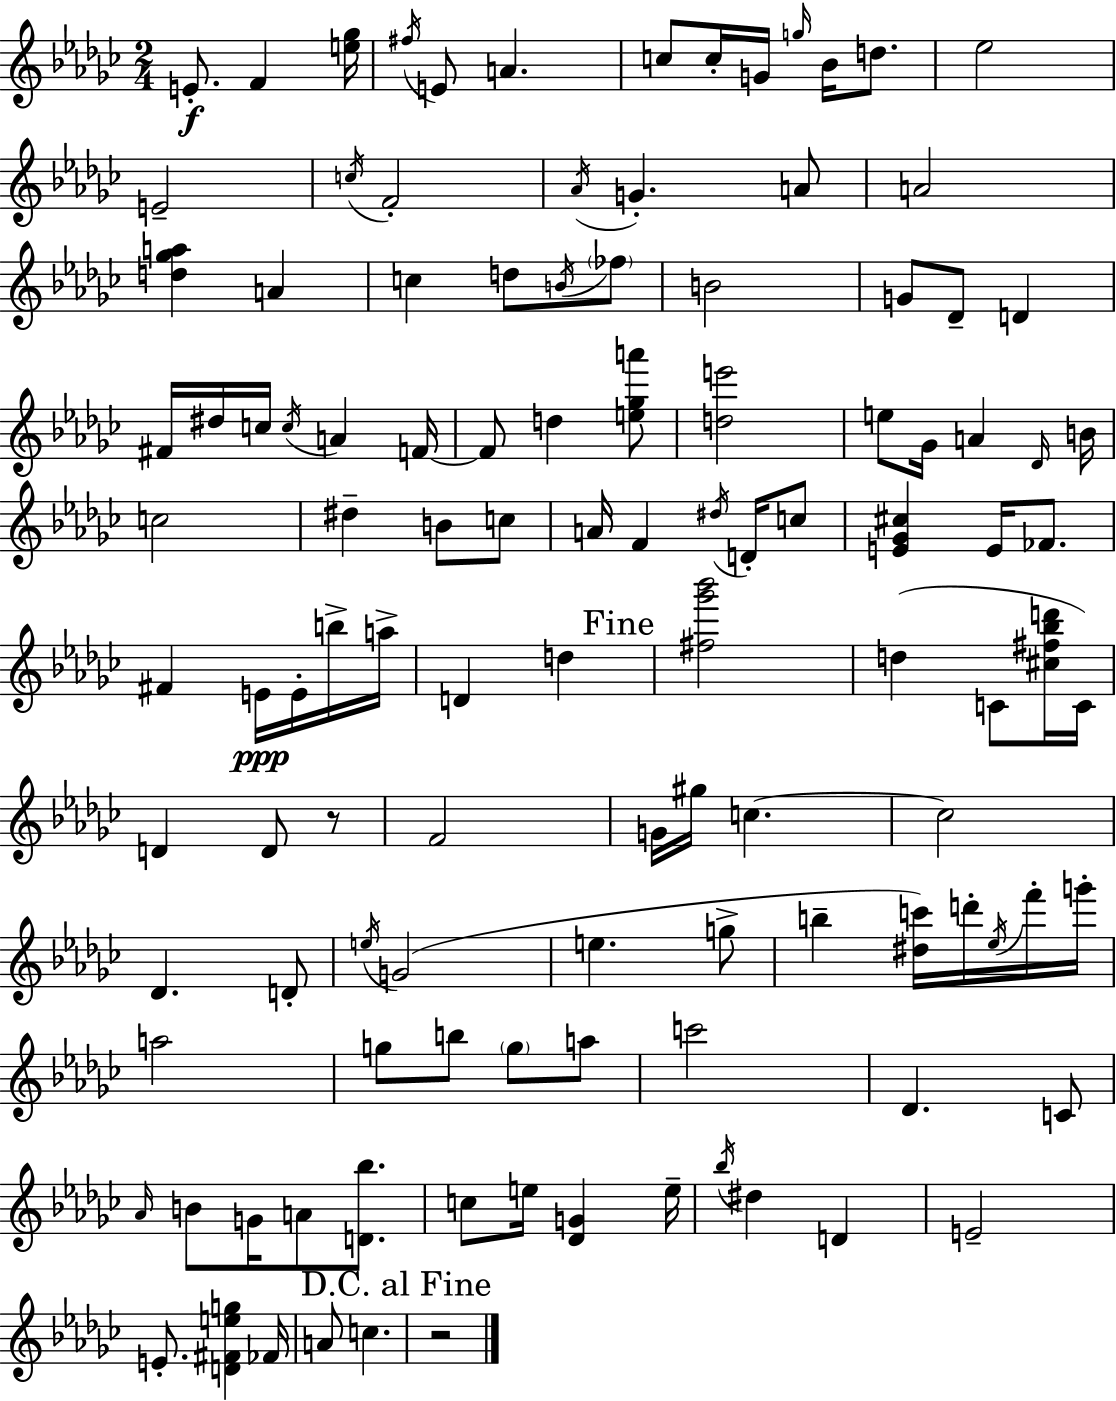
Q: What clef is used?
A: treble